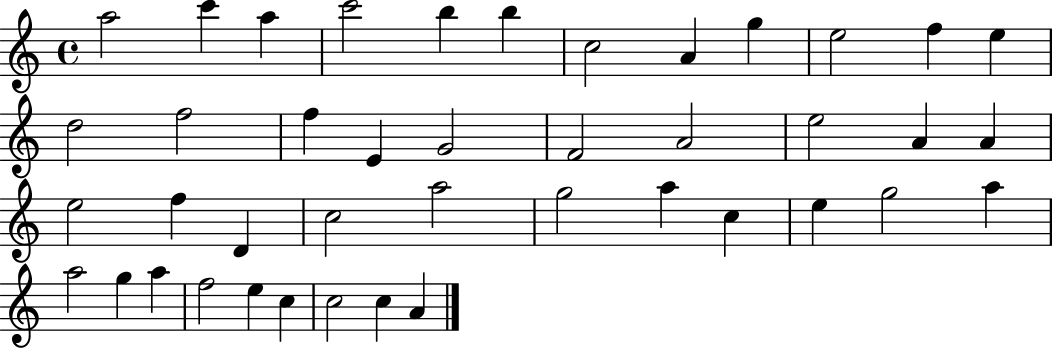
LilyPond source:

{
  \clef treble
  \time 4/4
  \defaultTimeSignature
  \key c \major
  a''2 c'''4 a''4 | c'''2 b''4 b''4 | c''2 a'4 g''4 | e''2 f''4 e''4 | \break d''2 f''2 | f''4 e'4 g'2 | f'2 a'2 | e''2 a'4 a'4 | \break e''2 f''4 d'4 | c''2 a''2 | g''2 a''4 c''4 | e''4 g''2 a''4 | \break a''2 g''4 a''4 | f''2 e''4 c''4 | c''2 c''4 a'4 | \bar "|."
}